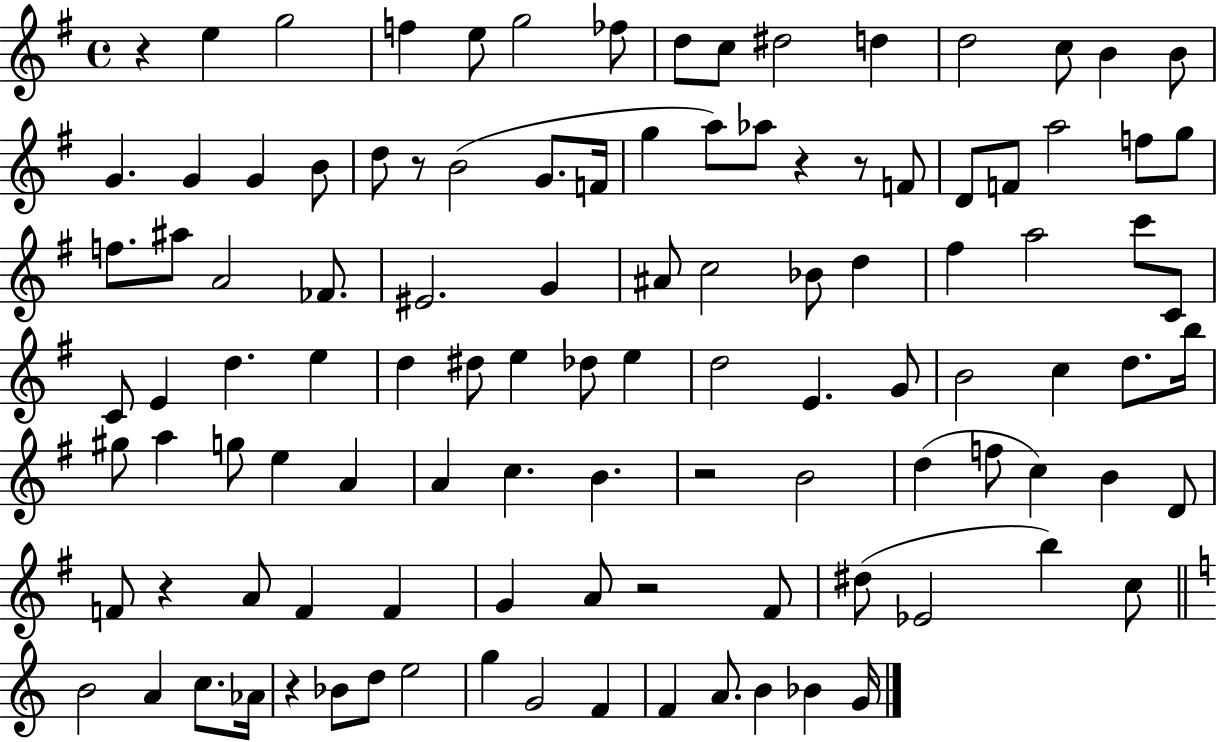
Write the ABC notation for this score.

X:1
T:
M:C
L:1/8
K:G
z2 e2 g4 | =f2 e g4 _f | d c ^d4 =d2 | d4 c B2 B |
G3 G2 G2 B | d z (B4 G3/2 =F/2 | g2 a) _a z2 z =F | D =F a4 =f g |
=f3/2 ^a =A4 _F3/2 | ^E6 G2 | ^A c4 _B d2 | f2 a4 c' C |
C E2 d3 e2 | d2 ^d e2 _d e2 | d4 E3 G | B4 c2 d3/2 b/2 |
^g a2 =g e2 A2 | A2 c3 B3 | z4 B4 | (d2 =f c2) B2 D |
=F z2 A =F2 =F2 | G2 A z4 F | (^d _E4 b2) c ||
K:Am
B4 A2 c3/2 _A/2 | z2 _B d e4 | g2 G4 F2 | F2 A3/2 B2 _B2 G/2 |]